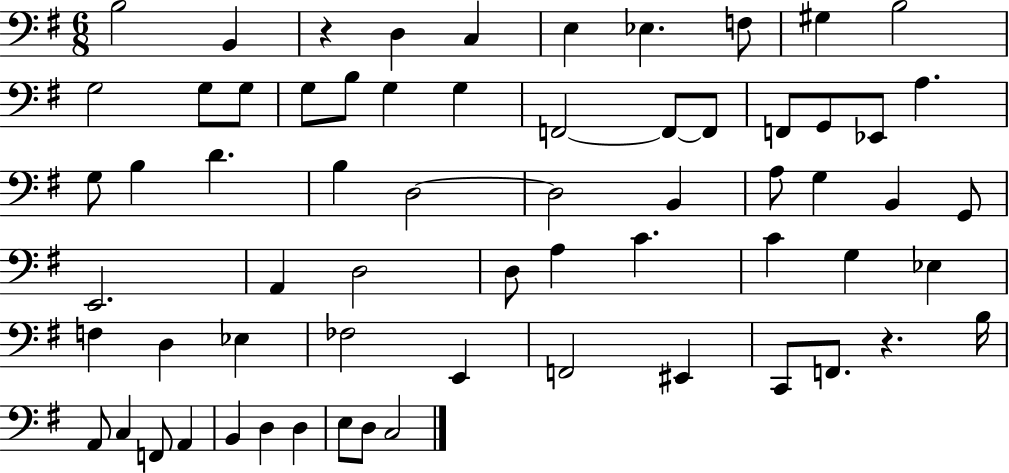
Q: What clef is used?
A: bass